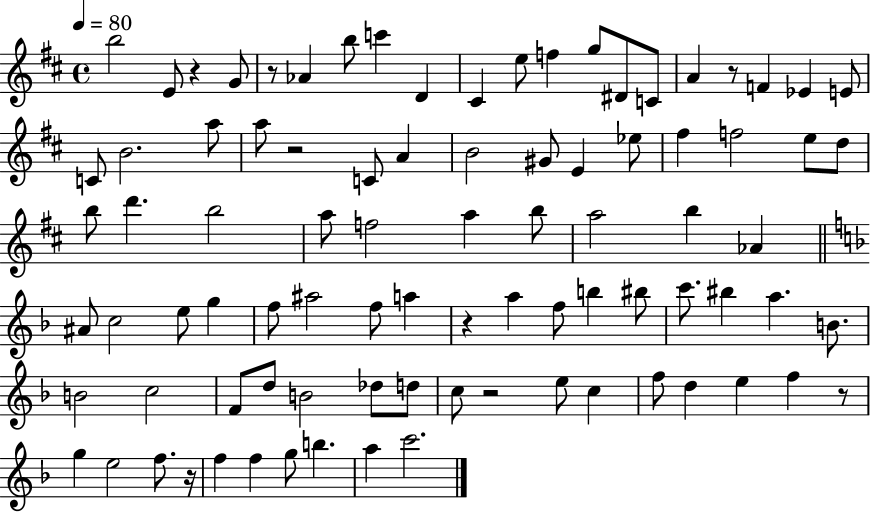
X:1
T:
M:C
L:1/8
Q:1/4=80
K:D
b4 E z2 G | z _A2 b =c'2 D2 | C2 e =f2 g ^D =C | A2 z =F2 _E2 =E |
=C B6 a | a z4 =C A2 | B4 ^G E2 _e | f2 =f4 e d |
b d'3 b4 | a =f4 a2 b | a4 b2 _A2 ||
K:F
^A c4 e g2 | f ^a4 f =a2 | z2 a2 f =b2 ^b | c'3/2 ^b2 a3 =B3/2 |
=B4 c4 | F d =B4 _d =d | c z4 e c2 | f d2 e2 f2 z |
g2 e4 f3/2 z/2 | f2 f2 g =b3 | a2 c'6 |]